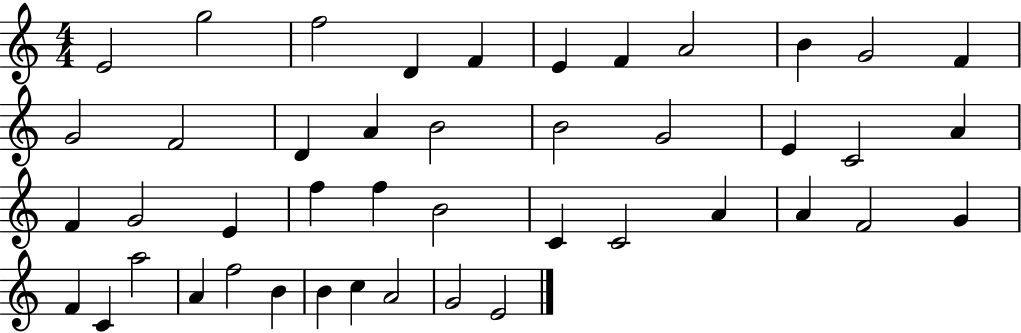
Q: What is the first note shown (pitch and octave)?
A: E4